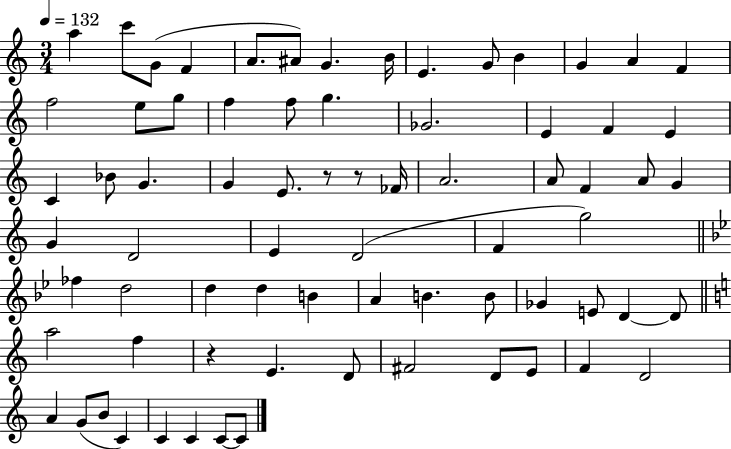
X:1
T:
M:3/4
L:1/8
Q:1/4=132
K:C
a2 c' (G F2 | A3/2 ^A) G3 B/2 | E3 G B2 | G2 A2 F2 |
f4 e g | f2 f g3 | _G6 | E2 F2 E2 |
C2 _B G3 | G2 E3/2 z z _F/2 | A6 | A F2 A G2 |
G2 D4 | E2 (D4 | F2 g4) ||
K:Gm
_f2 d4 | d2 d2 =B2 | A2 =B3 =B | _G2 =E D2- D ||
K:C
a4 f2 | z2 E3 D | ^F4 D E | F2 D4 |
A2 (G B C2) | C2 C2 C- C |]